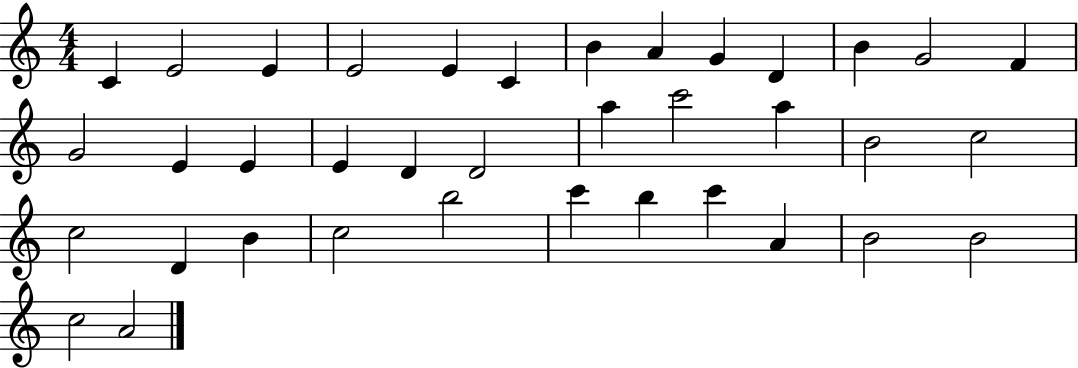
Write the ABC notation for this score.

X:1
T:
M:4/4
L:1/8
K:C
C2 E4 E2 | E4 E2 C2 | B2 A2 G2 D2 | B2 G4 F2 |
G4 E2 E2 | E2 D2 D4 | a2 c'4 a2 | B4 c4 |
c4 D2 B2 | c4 b4 | c'2 b2 c'2 A2 | B4 B4 |
c4 A4 |]